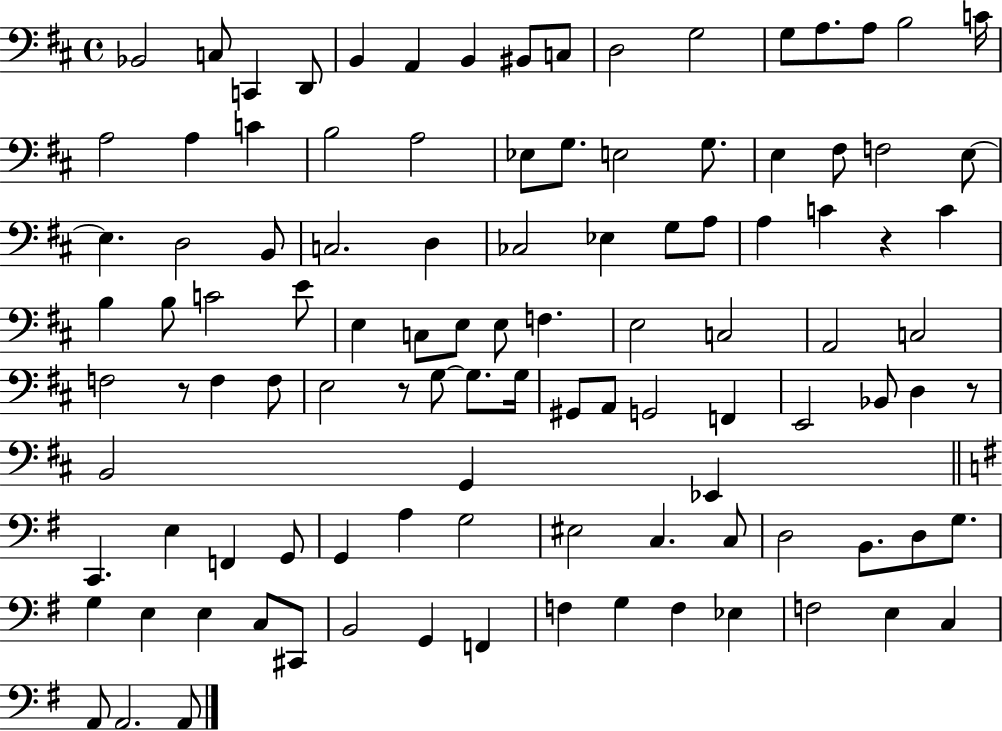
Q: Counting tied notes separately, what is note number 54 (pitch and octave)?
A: C3